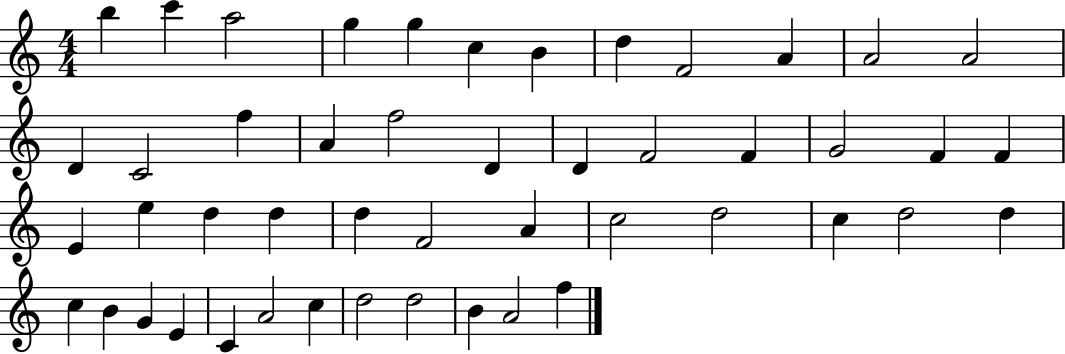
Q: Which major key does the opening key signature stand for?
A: C major